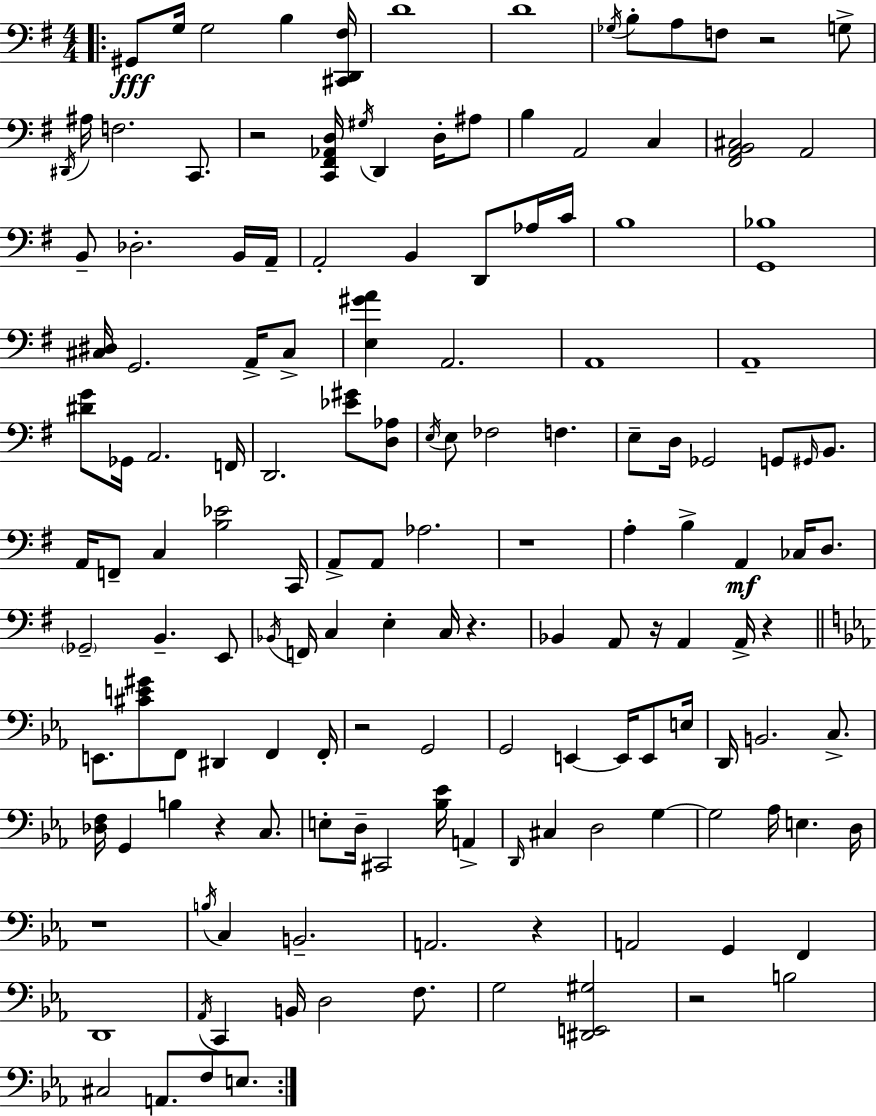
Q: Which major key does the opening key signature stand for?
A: G major